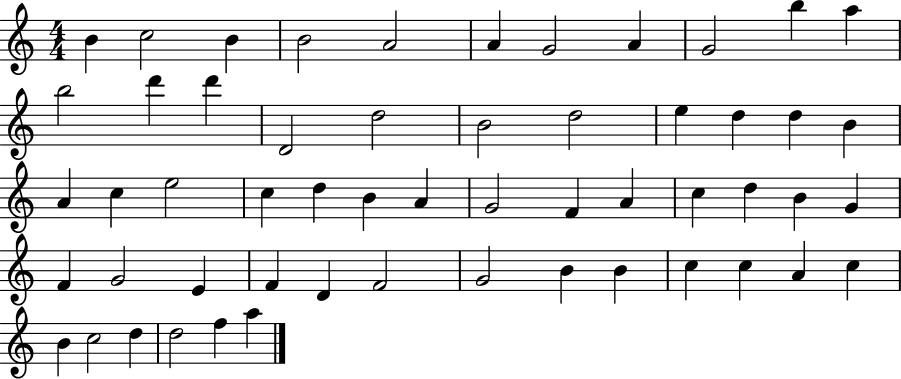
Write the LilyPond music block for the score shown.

{
  \clef treble
  \numericTimeSignature
  \time 4/4
  \key c \major
  b'4 c''2 b'4 | b'2 a'2 | a'4 g'2 a'4 | g'2 b''4 a''4 | \break b''2 d'''4 d'''4 | d'2 d''2 | b'2 d''2 | e''4 d''4 d''4 b'4 | \break a'4 c''4 e''2 | c''4 d''4 b'4 a'4 | g'2 f'4 a'4 | c''4 d''4 b'4 g'4 | \break f'4 g'2 e'4 | f'4 d'4 f'2 | g'2 b'4 b'4 | c''4 c''4 a'4 c''4 | \break b'4 c''2 d''4 | d''2 f''4 a''4 | \bar "|."
}